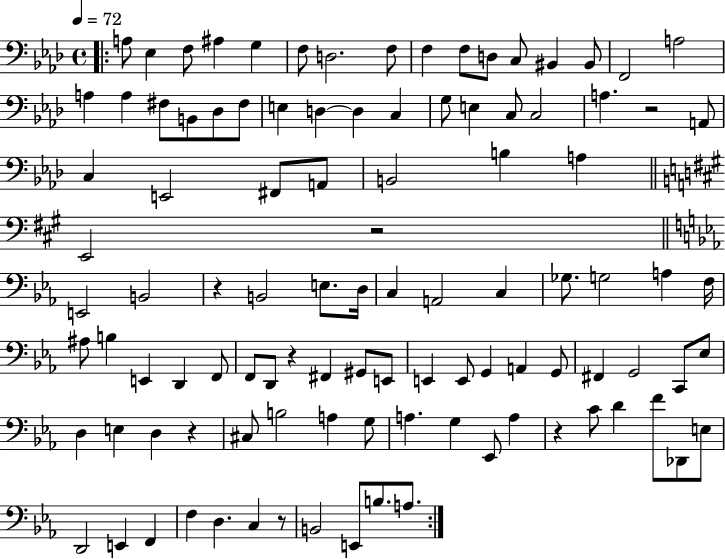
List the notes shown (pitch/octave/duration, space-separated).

A3/e Eb3/q F3/e A#3/q G3/q F3/e D3/h. F3/e F3/q F3/e D3/e C3/e B#2/q B#2/e F2/h A3/h A3/q A3/q F#3/e B2/e Db3/e F#3/e E3/q D3/q D3/q C3/q G3/e E3/q C3/e C3/h A3/q. R/h A2/e C3/q E2/h F#2/e A2/e B2/h B3/q A3/q E2/h R/h E2/h B2/h R/q B2/h E3/e. D3/s C3/q A2/h C3/q Gb3/e. G3/h A3/q F3/s A#3/e B3/q E2/q D2/q F2/e F2/e D2/e R/q F#2/q G#2/e E2/e E2/q E2/e G2/q A2/q G2/e F#2/q G2/h C2/e Eb3/e D3/q E3/q D3/q R/q C#3/e B3/h A3/q G3/e A3/q. G3/q Eb2/e A3/q R/q C4/e D4/q F4/e Db2/e E3/e D2/h E2/q F2/q F3/q D3/q. C3/q R/e B2/h E2/e B3/e. A3/e.